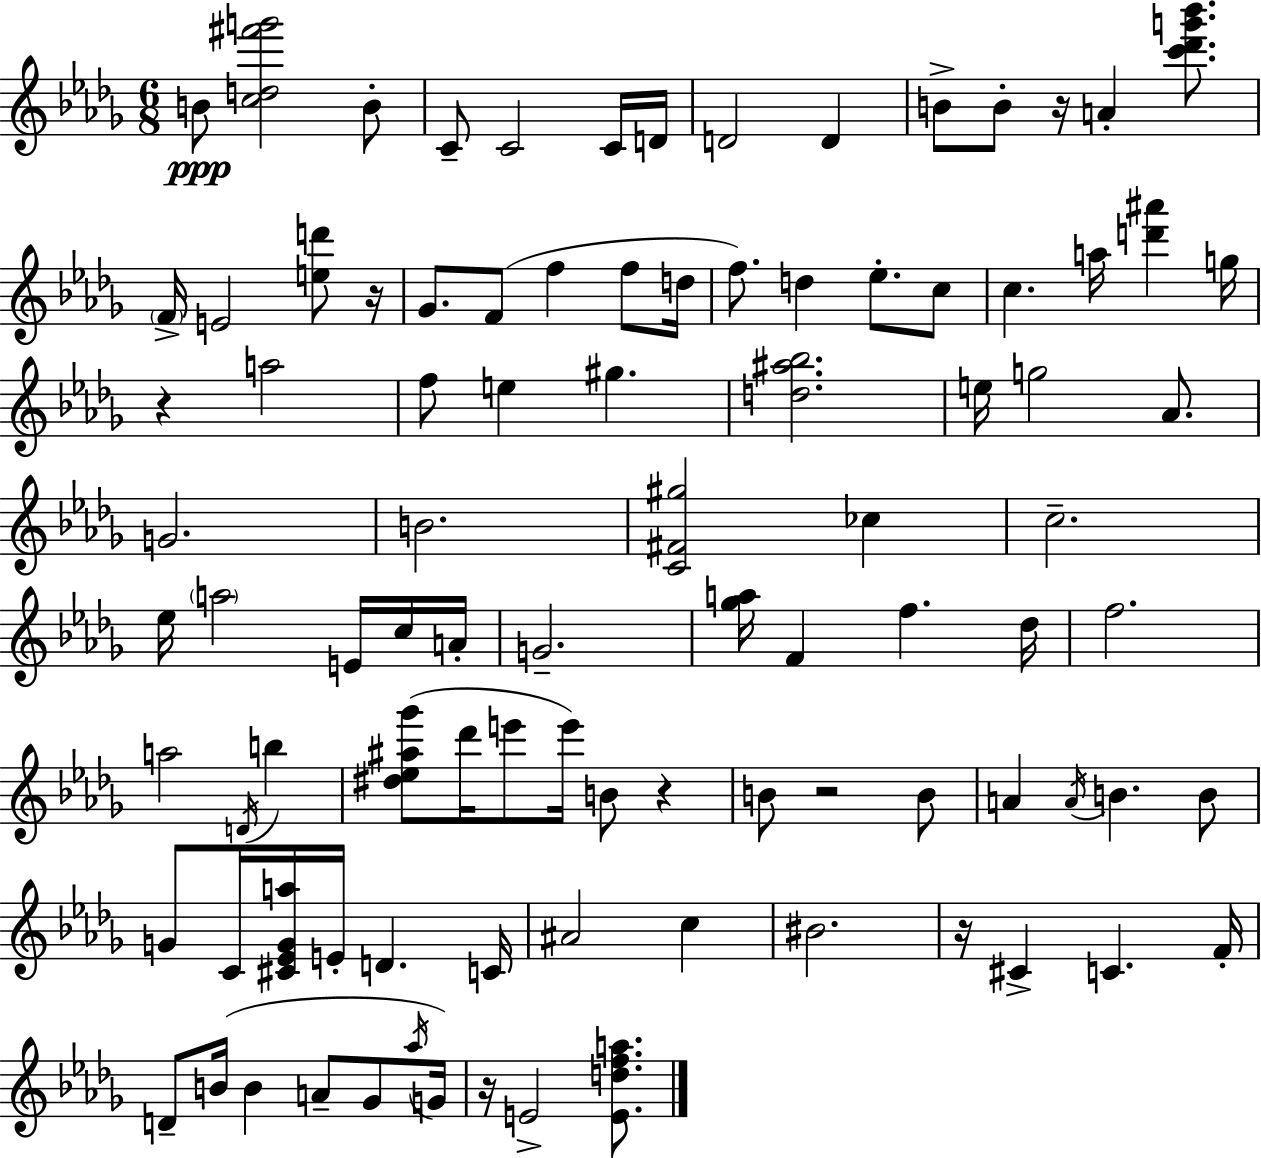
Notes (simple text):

B4/e [C5,D5,F#6,G6]/h B4/e C4/e C4/h C4/s D4/s D4/h D4/q B4/e B4/e R/s A4/q [C6,Db6,G6,Bb6]/e. F4/s E4/h [E5,D6]/e R/s Gb4/e. F4/e F5/q F5/e D5/s F5/e. D5/q Eb5/e. C5/e C5/q. A5/s [D6,A#6]/q G5/s R/q A5/h F5/e E5/q G#5/q. [D5,A#5,Bb5]/h. E5/s G5/h Ab4/e. G4/h. B4/h. [C4,F#4,G#5]/h Cb5/q C5/h. Eb5/s A5/h E4/s C5/s A4/s G4/h. [Gb5,A5]/s F4/q F5/q. Db5/s F5/h. A5/h {D4/s} B5/q [D#5,Eb5,A#5,Gb6]/e Db6/s E6/e E6/s B4/e R/q B4/e R/h B4/e A4/q {A4/s} B4/q. B4/e G4/e C4/s [C#4,Eb4,G4,A5]/s E4/s D4/q. C4/s A#4/h C5/q B#4/h. R/s C#4/q C4/q. F4/s D4/e B4/s B4/q A4/e Gb4/e {Ab5/s} G4/s R/s E4/h [E4,D5,F5,A5]/e.